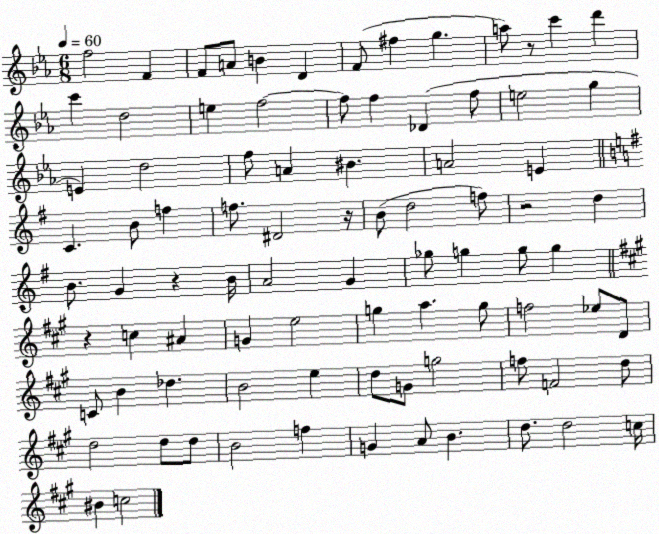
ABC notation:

X:1
T:
M:6/8
L:1/8
Q:1/4=60
K:Eb
f4 F2 | F =A =B2 D2 | (F ^f2 g3 | =a) z c'2 d'2 |
c'2 d4 | =e2 f4- | f f2 (_D2 f | =e4 g2 |
=E2) d4 | f =A2 ^B3 | =A4 =E2 ||
K:G
C3 B =f2 | =f3/2 ^D4 z/2 | (B d4 =f) | z4 d2 |
B3/2 G2 z2 B/2 | A4 G2 | _g =g2 =g =g2 ||
K:A
z2 =c2 ^A2 | =G2 e4 | =g2 a3 =g | =f4 _e D |
=C B2 _d3 | B4 e2 | d =G =g4 | =f =F4 d |
d4 d d | B4 =f2 | =G2 A B3 | d3/2 d4 =c/2 |
^B2 =c4 |]